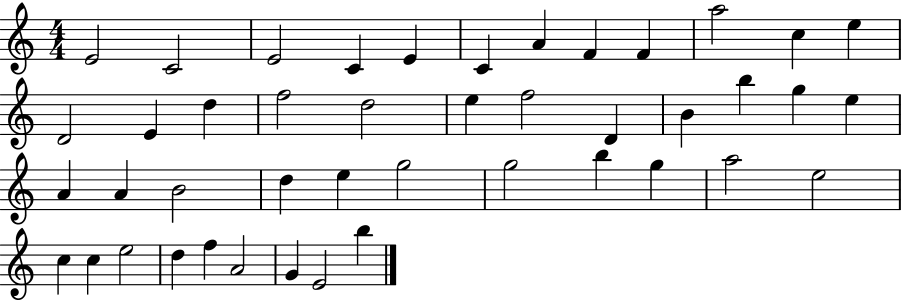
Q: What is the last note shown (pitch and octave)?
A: B5